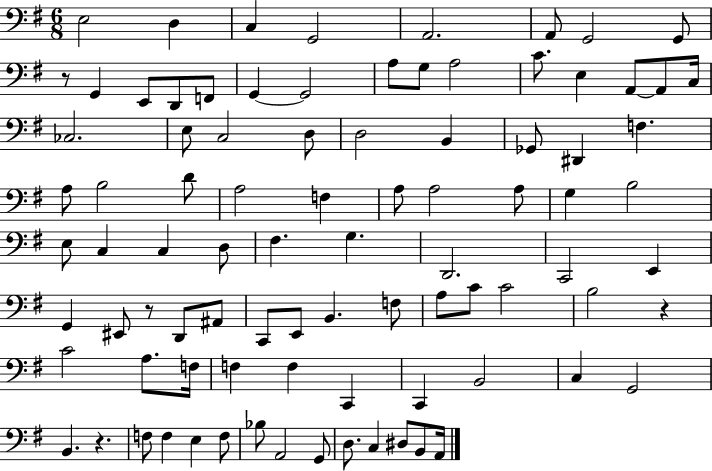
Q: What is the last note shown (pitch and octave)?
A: A2